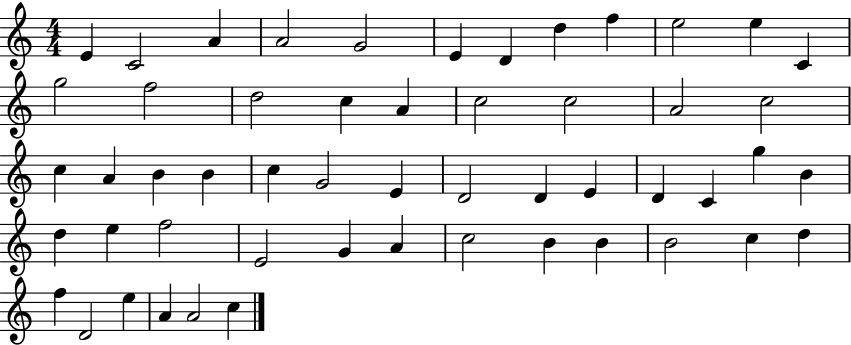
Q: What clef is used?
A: treble